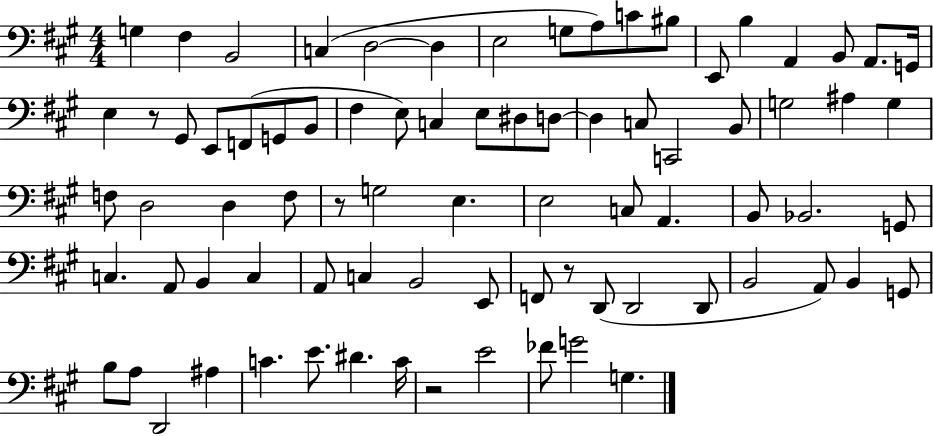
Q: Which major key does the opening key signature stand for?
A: A major